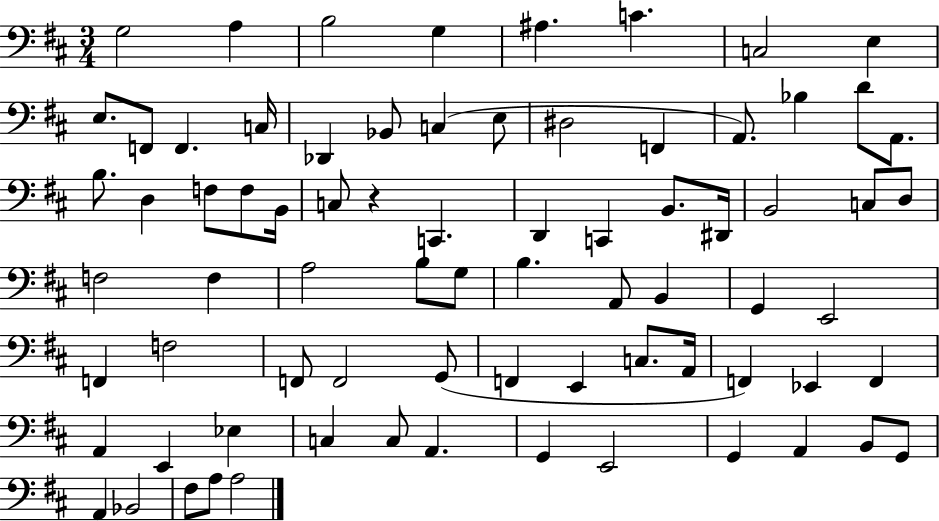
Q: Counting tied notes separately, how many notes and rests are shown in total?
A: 76